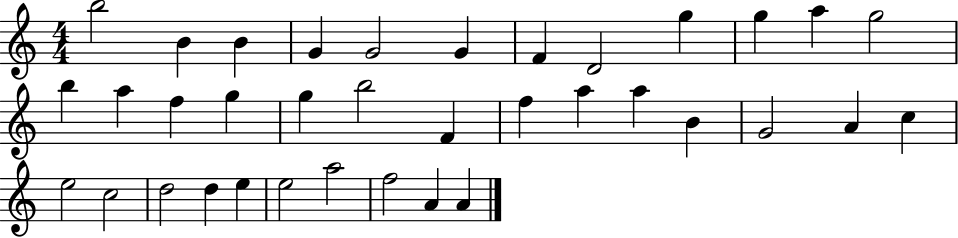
{
  \clef treble
  \numericTimeSignature
  \time 4/4
  \key c \major
  b''2 b'4 b'4 | g'4 g'2 g'4 | f'4 d'2 g''4 | g''4 a''4 g''2 | \break b''4 a''4 f''4 g''4 | g''4 b''2 f'4 | f''4 a''4 a''4 b'4 | g'2 a'4 c''4 | \break e''2 c''2 | d''2 d''4 e''4 | e''2 a''2 | f''2 a'4 a'4 | \break \bar "|."
}